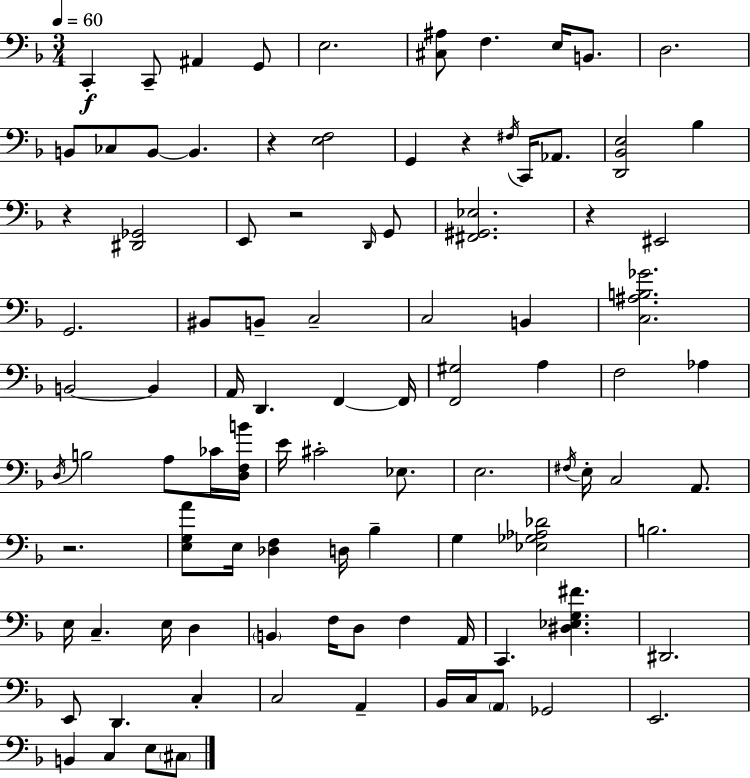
X:1
T:
M:3/4
L:1/8
Q:1/4=60
K:Dm clef=bass
!f!.C,,2 !tenuto!C,, ^A,,2 G,, | E,6 | [^C,^A,] F,3 E,/2 =B,,3/2 | D,6 |
=B,, _C, =B,,- =B,,3 | z2 [E,F,]4 | G,,2 z2 {/^F,/2} C,,/2 _A,,3/2 | [D,,B,,E,]4 B,2 |
z2 [^D,,_G,,]4 | E,, z4 {D,,/2} G,, | [^F,,^G,,_E,]6 | z2 ^E,,4 |
G,,6 | ^B,, !tenuto!=B,, !tenuto!C,4 | C,4 =B,,2 | [C,^A,=B,_G]6 |
=B,,4- =B,,2 | A,,/2 D,,3 F,,2- F,,/2 | [F,,^G,]4 A,2 | F,4 _A,2 |
{/D,/2} =B,4 A, _C/2 [D,F,=B]/2 | E/2 .^C4 _E,3/2 | E,6 | {/^F,/2} .E,/2 C,4 A,,3/2 |
z6 | [E,G,A] E,/2 [_D,F,]2 =D,/2 !tenuto!B,2 | G,2 [_E,_G,_A,_D]4 | =B,6 |
E,/2 !tenuto!C,3 E,/2 D,2 | =B,,2 F,/2 D, F,2 A,,/2 | C,,3 [^D,_E,G,^F]3 | ^D,,6 |
E,, D,,3 .C,2 | C,4 !tenuto!A,,2 | B,,/2 C,/2 A,, _G,,4 | E,,6 |
=B,,2 C,2 E, ^C, |]